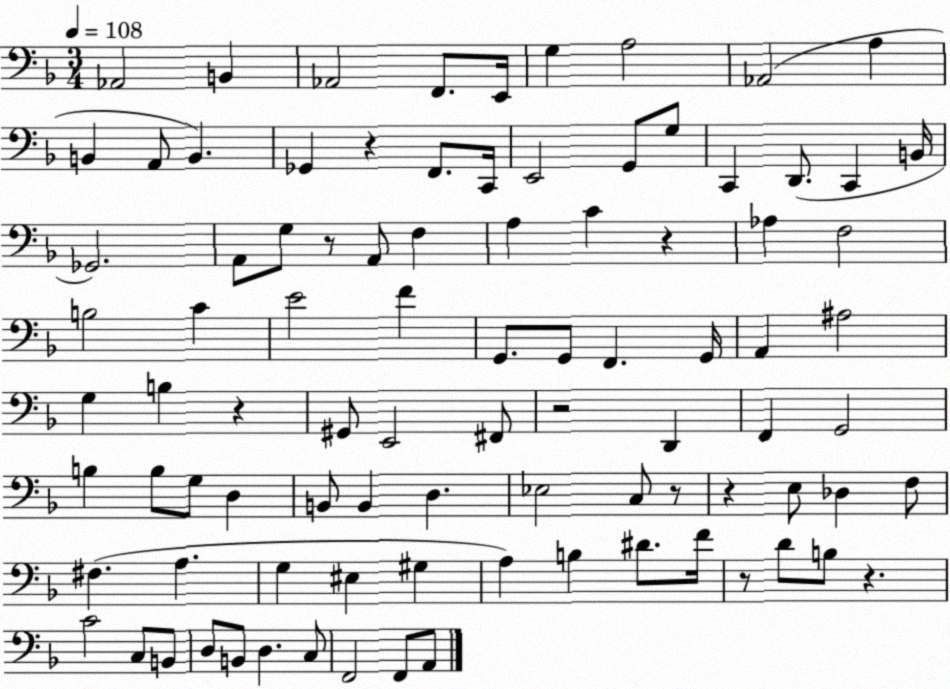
X:1
T:
M:3/4
L:1/8
Q:1/4=108
K:F clef=bass
_A,,4 =B,,2 | _A,,4 F,,3/2 E,,/2 | G,2 A,4 | (_A,,4 =A,2 |
=B,,2 A,, =B,,3) | _G,,2 z2 F,,3/2 C,,/2 | E,,4 G,, G, | C,,2 (D,,3/2 C,,2 =B,,/2 |
_G,,6) | A,, G, z A,, F,2 | A,2 C2 z2 | _A,2 F,4 |
=B,4 C2 | E4 F2 | G,,3/2 G,, F,,3 G,,/2 | A,,2 ^A,4 |
G,2 =B,2 z2 | ^G,, E,,4 ^F,, | z4 D,,2 | F,,2 G,,4 |
=B,2 =B, G, D,2 | =B,, =B,,2 D,3 | _E,4 C, z | z2 E, _D,2 F, |
(^F,3 A,3 | G,2 ^E,2 ^G,2 | A,2) =B,2 ^D3/2 F/2 | z D =B, z3 |
C4 C, =B,, | D, =B,, D,3 C, | F,,4 F,, A,, |]